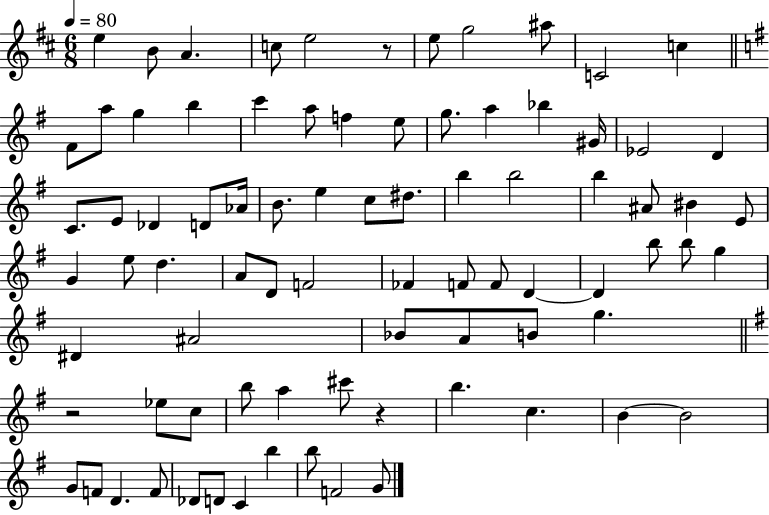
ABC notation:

X:1
T:
M:6/8
L:1/8
Q:1/4=80
K:D
e2 B A3 | =c e4 z | e g4 ^a | =C4 =c2 ||
K:G
F a g2 b2 | c'2 a =f2 e | g3/2 a2 _b2 ^G/2 | _E4 D2 |
C3/2 E _D2 =D _A/2 | B3/2 e2 c ^d3/2 | b2 b4 | b2 ^A ^B2 E |
G2 e d3 | A D =F4 | _F2 =F =F D2- | D2 b b g2 |
^D2 ^A4 | _B A =B g3 ||
K:Em
z4 _e c | b a2 ^c' z2 | b3 c3 | B2- B4 |
G =F D3 =F | _D =D C2 b2 | b =F4 G |]